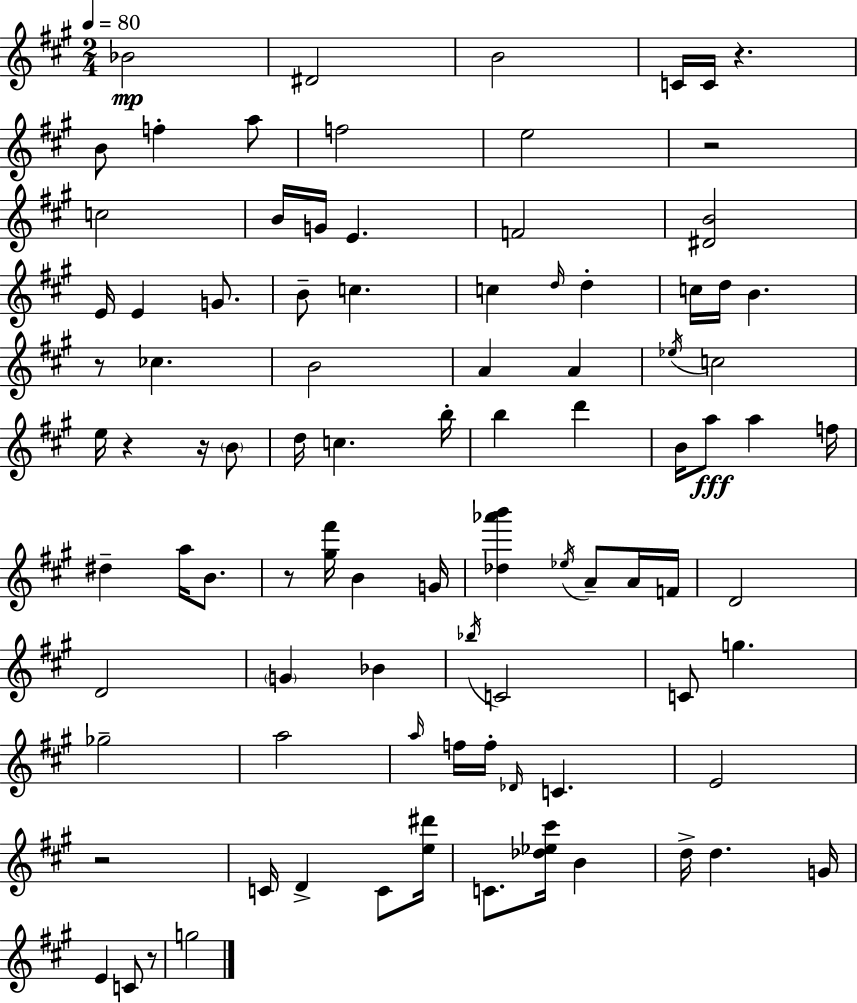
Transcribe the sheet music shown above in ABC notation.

X:1
T:
M:2/4
L:1/8
Q:1/4=80
K:A
!mp!_B4 | ^D4 | B4 | =C/2 =C/2 z3 |
B .=f2 a | =f4 | e4 | z4 |
=c4 | B/2 =G/2 E3 | =F4 | [^DB]4 |
E/2 E2 =G3/2 | !tenuto!B =c3 | =c2 {d/2} .d2 | =c/2 d/2 B3 |
z _c3 | B4 | A2 A2 | {/_e/2} =c4 |
e/2 z2 z/2 B | d/2 =c3 .b/2 | b2 d'2 | B/2 !fff!a a2 =f/2 |
!tenuto!^d2 a/2 B3/2 | z [gf']/2 B2 =G/2 | [_d_a'b']2 {/_e/2} !tenuto!=A =A/2 =F/2 | D4 |
D4 | =G2 _B2 | {/_b/2} =C4 | =C =g3 |
!tenuto!_g4 | a4 | {a/2} =f/2 .=f/2 {_D/2} =C3 | E4 |
z4 | =C/2 !accent!D2 =C [e^d']/2 | =C3/2 [_d_e^c']/2 B2 | !accent!d/2 d3 =G/2 |
E2 =C z | =g4 |]